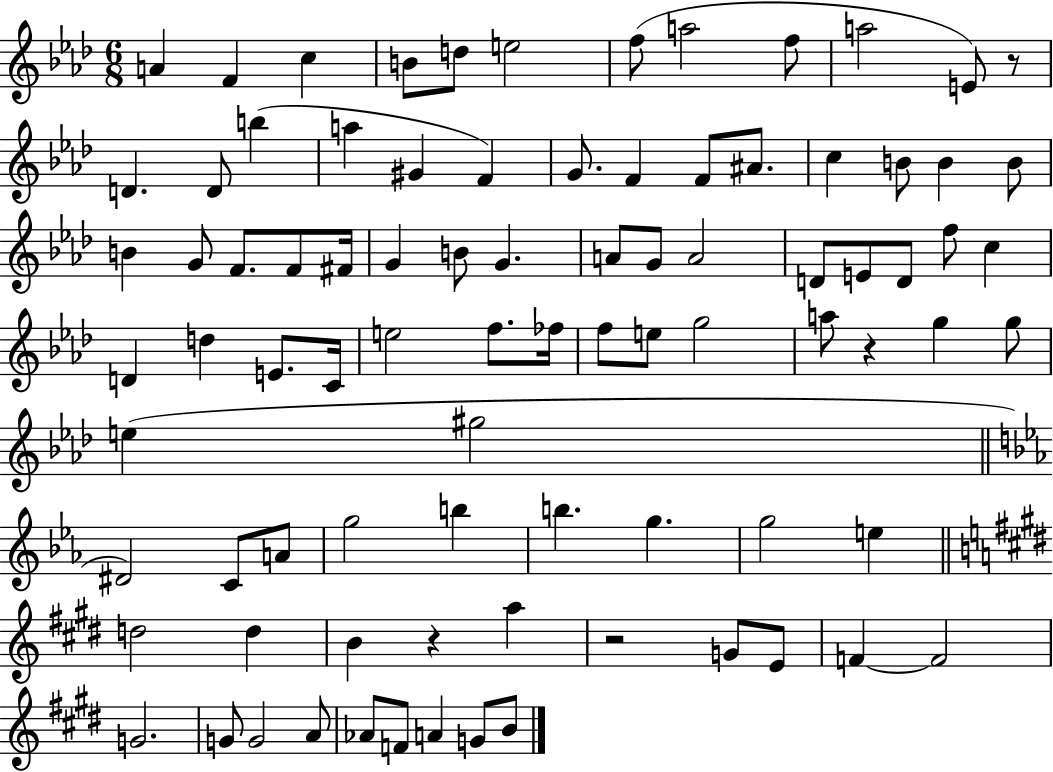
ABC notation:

X:1
T:
M:6/8
L:1/8
K:Ab
=A2 F2 c2 | =B =d =e4 | (f =a4 f | =a4 =E) z |
=D3 =D (=b2 | =a2 ^G2 F2) | G3/2 F2 F ^A3/2 | c2 =B =B2 =B |
=B2 G F3/2 F ^F/2 | G2 =B G3 | =A G =A4 | =D =E =D f c2 |
=D2 =d2 =E3/2 C/2 | =e4 f3/2 _f/2 | f =e g4 | =a z2 g2 g |
(=e2 ^g4 ||
K:Cm
^D4) C =A | g4 =b2 | =b3 g3 | g4 =e2 ||
K:E
=d4 =d2 | B2 z2 a2 | z4 =G E | =F2- =F4 |
=G6 | =G =G4 A | _A =F =A2 =G B |]